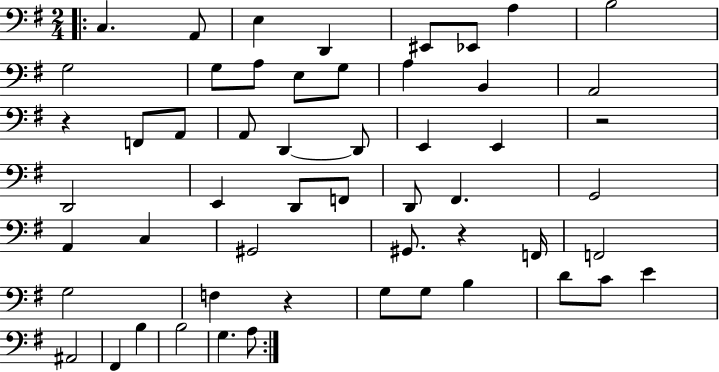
{
  \clef bass
  \numericTimeSignature
  \time 2/4
  \key g \major
  \repeat volta 2 { \bar ".|:" c4. a,8 | e4 d,4 | eis,8 ees,8 a4 | b2 | \break g2 | g8 a8 e8 g8 | a4 b,4 | a,2 | \break r4 f,8 a,8 | a,8 d,4~ d,8 | e,4 e,4 | r2 | \break d,2 | e,4 d,8 f,8 | d,8 fis,4. | g,2 | \break a,4 c4 | gis,2 | gis,8. r4 f,16 | f,2 | \break g2 | f4 r4 | g8 g8 b4 | d'8 c'8 e'4 | \break ais,2 | fis,4 b4 | b2 | g4. a8 | \break }
}